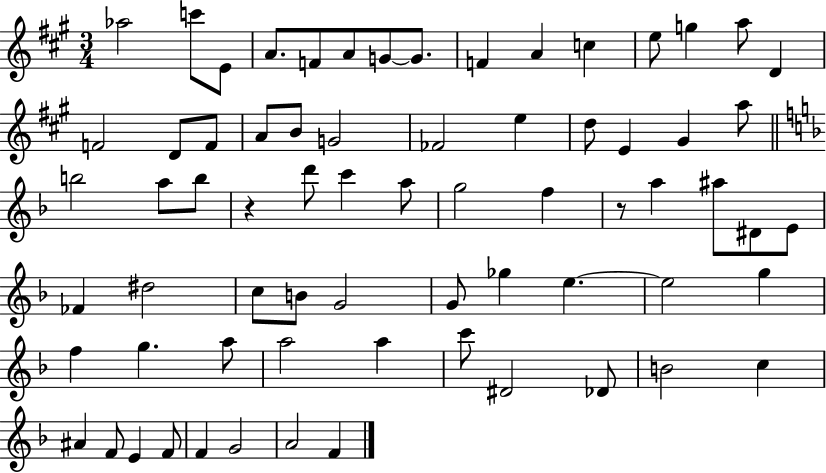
{
  \clef treble
  \numericTimeSignature
  \time 3/4
  \key a \major
  aes''2 c'''8 e'8 | a'8. f'8 a'8 g'8~ g'8. | f'4 a'4 c''4 | e''8 g''4 a''8 d'4 | \break f'2 d'8 f'8 | a'8 b'8 g'2 | fes'2 e''4 | d''8 e'4 gis'4 a''8 | \break \bar "||" \break \key d \minor b''2 a''8 b''8 | r4 d'''8 c'''4 a''8 | g''2 f''4 | r8 a''4 ais''8 dis'8 e'8 | \break fes'4 dis''2 | c''8 b'8 g'2 | g'8 ges''4 e''4.~ | e''2 g''4 | \break f''4 g''4. a''8 | a''2 a''4 | c'''8 dis'2 des'8 | b'2 c''4 | \break ais'4 f'8 e'4 f'8 | f'4 g'2 | a'2 f'4 | \bar "|."
}